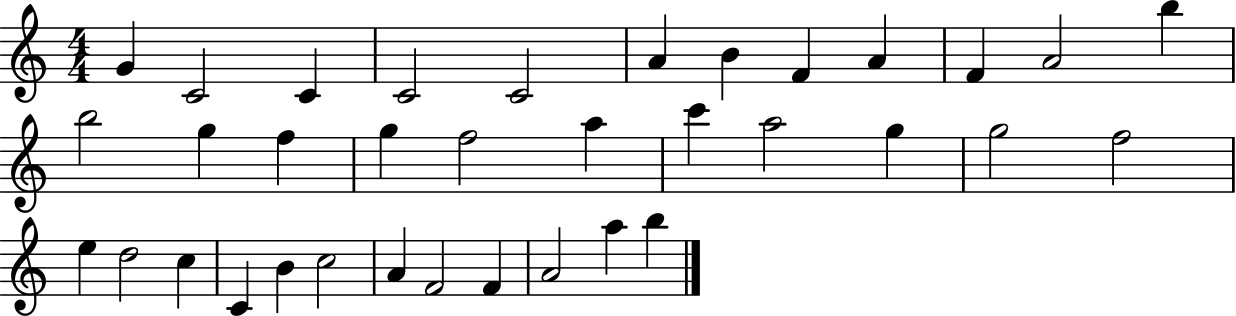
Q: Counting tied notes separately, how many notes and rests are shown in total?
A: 35